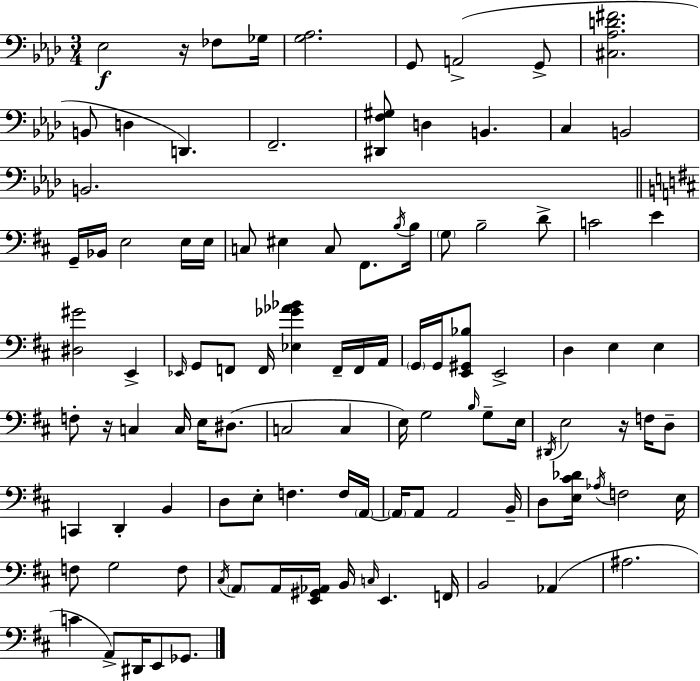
{
  \clef bass
  \numericTimeSignature
  \time 3/4
  \key aes \major
  ees2\f r16 fes8 ges16 | <g aes>2. | g,8 a,2->( g,8-> | <cis aes d' fis'>2. | \break b,8 d4 d,4.) | f,2.-- | <dis, f gis>8 d4 b,4. | c4 b,2 | \break b,2. | \bar "||" \break \key b \minor g,16-- bes,16 e2 e16 e16 | c8 eis4 c8 fis,8. \acciaccatura { b16 } b16 | \parenthesize g8 b2-- d'8-> | c'2 e'4 | \break <dis gis'>2 e,4-> | \grace { ees,16 } g,8 f,8 f,16 <ees ges' aes' bes'>4 f,16-- f,16 a,16 | \parenthesize g,16 g,16 <e, gis, bes>8 e,2-> | d4 e4 e4 | \break f8-. r16 c4 c16 e16 dis8.( | c2 c4 | e16) g2 \grace { b16 } g8-- e16 | \acciaccatura { dis,16 } e2 r16 f16 d8-- | \break c,4 d,4-. b,4 | d8 e8-. f4. f16 \parenthesize a,16~ | \parenthesize a,16 a,8 a,2 b,16-- | d8 <e cis' des'>16 \acciaccatura { aes16 } f2 e16 | \break f8 g2 f8 | \acciaccatura { cis16 } \parenthesize a,8 a,16 <e, gis, aes,>16 b,16 \grace { c16 } e,4. f,16 | b,2 aes,4( | ais2. | \break c'4 a,8->) dis,16 e,8 ges,8. | \bar "|."
}